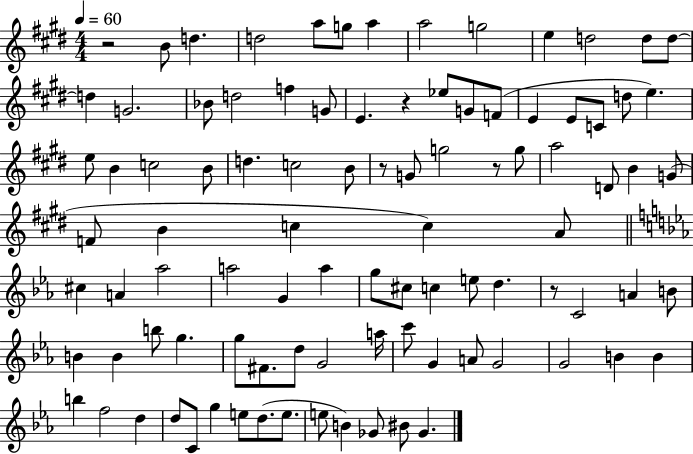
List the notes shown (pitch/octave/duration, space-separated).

R/h B4/e D5/q. D5/h A5/e G5/e A5/q A5/h G5/h E5/q D5/h D5/e D5/e D5/q G4/h. Bb4/e D5/h F5/q G4/e E4/q. R/q Eb5/e G4/e F4/e E4/q E4/e C4/e D5/e E5/q. E5/e B4/q C5/h B4/e D5/q. C5/h B4/e R/e G4/e G5/h R/e G5/e A5/h D4/e B4/q G4/e F4/e B4/q C5/q C5/q A4/e C#5/q A4/q Ab5/h A5/h G4/q A5/q G5/e C#5/e C5/q E5/e D5/q. R/e C4/h A4/q B4/e B4/q B4/q B5/e G5/q. G5/e F#4/e. D5/e G4/h A5/s C6/e G4/q A4/e G4/h G4/h B4/q B4/q B5/q F5/h D5/q D5/e C4/e G5/q E5/e D5/e. E5/e. E5/e B4/q Gb4/e B#4/e Gb4/q.